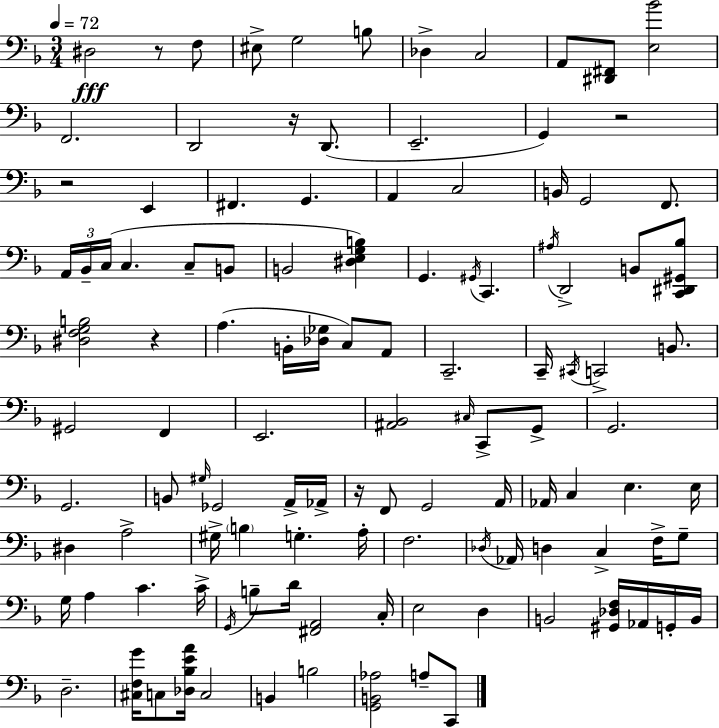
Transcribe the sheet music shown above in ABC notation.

X:1
T:
M:3/4
L:1/8
Q:1/4=72
K:Dm clef=bass
!fff!^D,4 z F, | !accent!^E, G,4 =B, | !accent!_D,2 C,4 | A,, [^D,,^F,,] [E,B]4 |
F,,6 | D,,4 z/2 (D,,3/2 | !tenuto!E,,6 | G,,2) z4 |
z4 E,,2 | ^F,,3 G,,3 | A,,2 C,4 | =B,,/2 G,,4 F,,3/2 |
(3A,,/2 !tenuto!B,,/2 (C,/2 C,3 !tenuto!C, =B,, | =B,,4 [^D,E,G,=B,]2) | G,,3 {/^G,,/2} C,,3 | {/^A,/2} !accent!D,,4 =B,, [C,,^D,,^G,,_B,] |
[^D,F,G,=B,]4 z2 | (A,3 .=B,,/2 [_D,_G,]/2 C,) A,, | !tenuto!C,,6 | !tenuto!C,,/2 {/^C,,/2} !accent!=C,,4 =B,,3/2 |
^G,,4 F,,2 | E,,6 | [^A,,B,,]4 {^C,/2} !accent!=C,, !accent!G,, | G,,6 |
G,,6 | =B,, {^G,/2} _G,,4 !accent!A,,/2 !accent!_A,,/2 | z/2 F,, G,,4 A,,/2 | _A,,/2 C,2 E,3 E,/2 |
^D,2 !accent!A,4 | !accent!^G,/2 =B,2 .=G,3 .A,/2 | F,6 | {/_D,/2} _A,,/2 =D,2 !accent!C,2 !accent!F,/2 !tenuto!G, |
G,/2 A,2 C3 !accent!C/2 | {/G,,/2} !tenuto!=B, D/2 [^F,,A,,]4 .C,/2 | E,4 D,2 | =B,,4 [^G,,_D,F,]/2 _A,,/2 .=G,,/2 =B,,/2 |
!tenuto!D,6 | [^C,F,G]/2 =C, [_D,B,EA]/2 =C,4 | =B,,2 =B,4 | [G,,=B,,_A,]4 !tenuto!=A, C,, |]